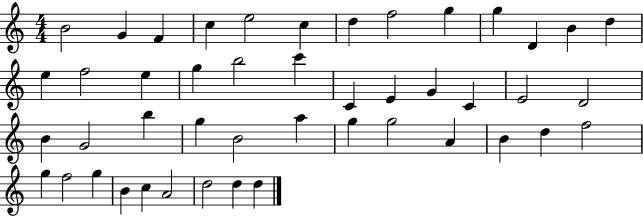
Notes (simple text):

B4/h G4/q F4/q C5/q E5/h C5/q D5/q F5/h G5/q G5/q D4/q B4/q D5/q E5/q F5/h E5/q G5/q B5/h C6/q C4/q E4/q G4/q C4/q E4/h D4/h B4/q G4/h B5/q G5/q B4/h A5/q G5/q G5/h A4/q B4/q D5/q F5/h G5/q F5/h G5/q B4/q C5/q A4/h D5/h D5/q D5/q